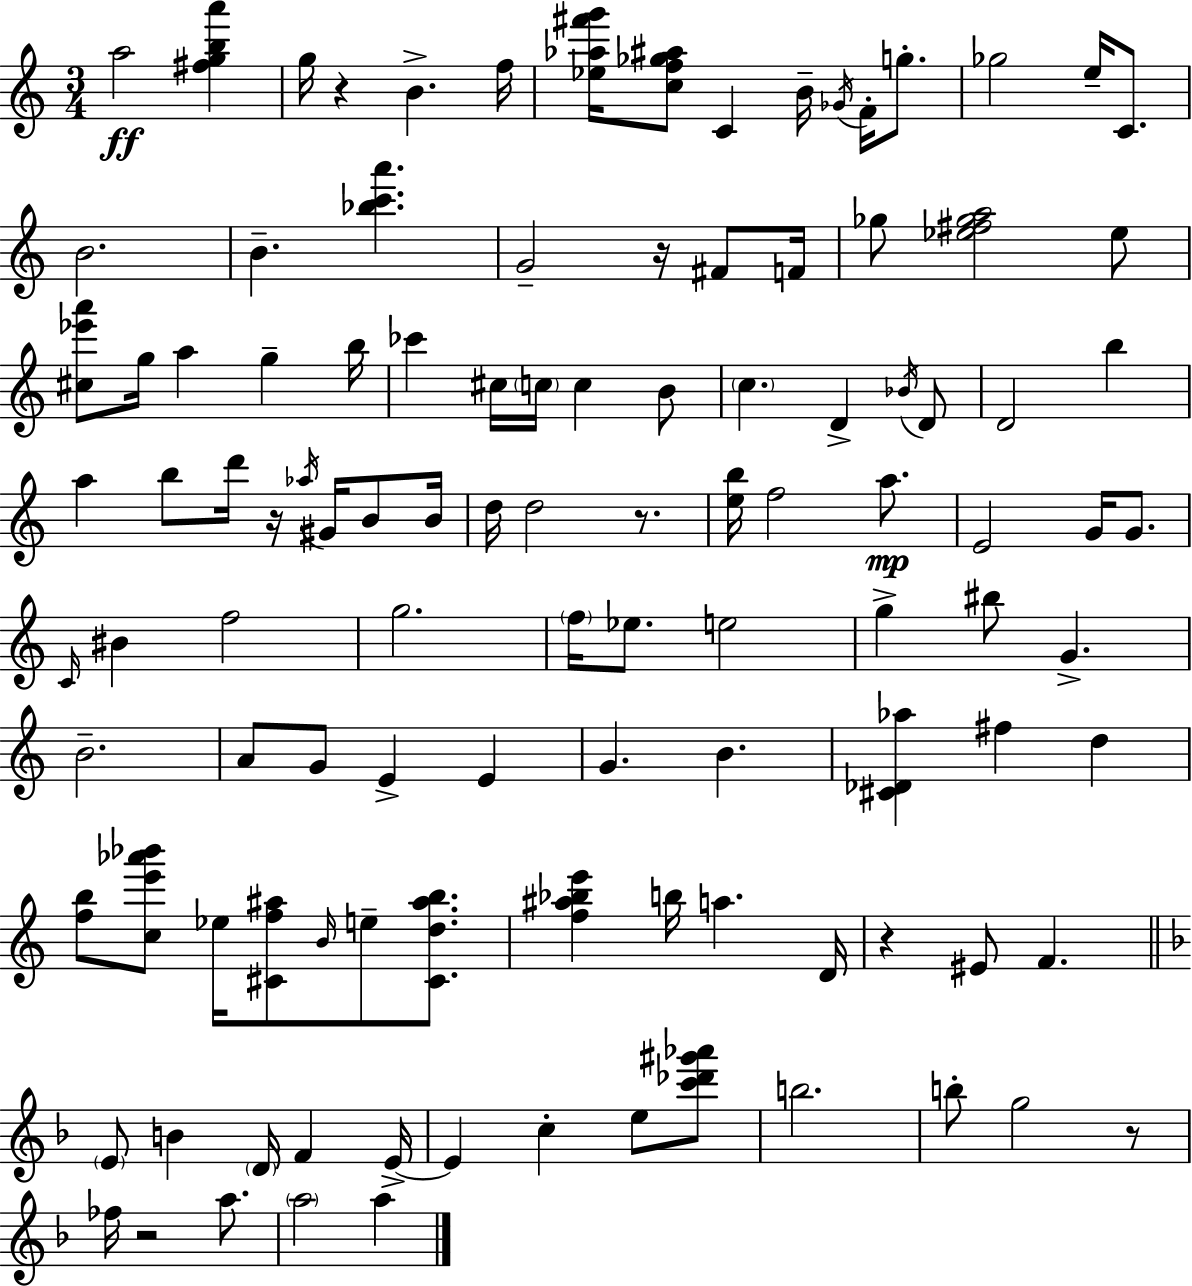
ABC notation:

X:1
T:
M:3/4
L:1/8
K:C
!ff!a4 [^fgba']2 | g/2 z2 !accent!B3 f/2 | [_e_a^f'g']/2 [c=f_g^a] C2 !tenuto!B/2 {/_G/2} .=F/2 .=g3/2 | _g4 !tenuto!e/2 C3/2 |
B6 | !tenuto!B3 [_bc'a']3 | !tenuto!G4 z/2 ^F =F/2 | _g [_e^f_ga]4 _e |
[^c_e'a'] g/2 a2 !tenuto!g2 b/2 | _c'2 ^c/2 =c/2 =c2 B | c3 !accent!D2 {/_B/2} D | D4 b2 |
a2 b d'/2 z/2 {/_a/2} ^G/2 B B/2 | d/2 d4 z3/2 | [eb]/2 f4 !mp!a3/2 | E4 G/2 G3/2 |
{C/2} ^B2 f4 | g6 | f/2 _e3/2 =e4 | !accent!g2 ^b !accent!G3 |
!tenuto!B6 | A G !accent!E2 E2 | G3 B3 | [^C_D_a]2 ^f2 =d2 |
[fb] [ce'_a'_b'] _e/2 [^Cf^a] {=B/2} !tenuto!=e [^Cd^a=b]3/2 | [f^a_be']2 =b/2 =a3 D/2 | z2 ^E F3 ||
K:Dm
E =B2 D/2 F2 !accent!E/2- | E2 .c2 e [c'_d'^g'_a'] | =b6 | .=b g4 z |
_f/2 z4 a3/2 | a4 a2 |]